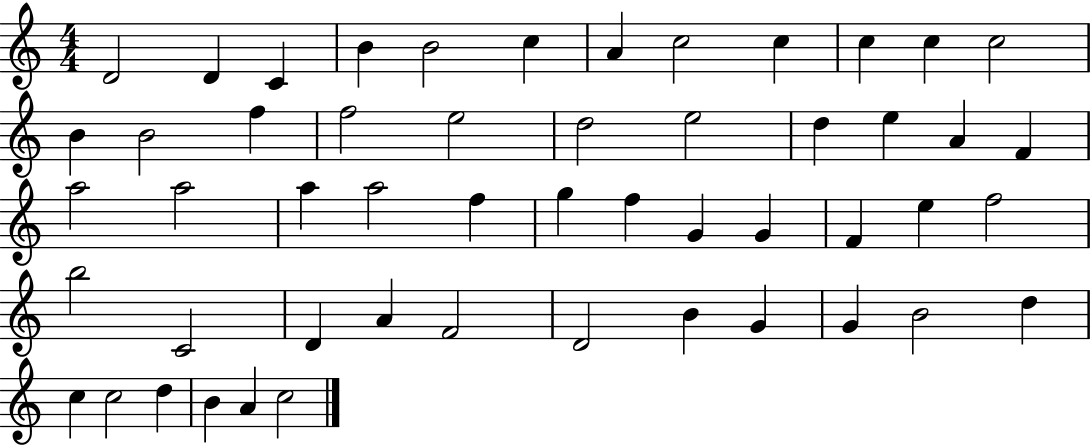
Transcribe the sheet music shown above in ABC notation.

X:1
T:
M:4/4
L:1/8
K:C
D4 D2 C2 | B2 B4 c2 | A2 c4 c2 | c2 c2 c4 |
B2 B4 f2 | f4 e4 | d4 e4 | d2 e2 A2 F2 |
a4 a4 | a2 a4 f2 | g2 f2 G2 G2 | F2 e2 f4 |
b4 C4 | D2 A2 F4 | D4 B2 G2 | G2 B4 d2 |
c2 c4 d2 | B2 A2 c4 |]